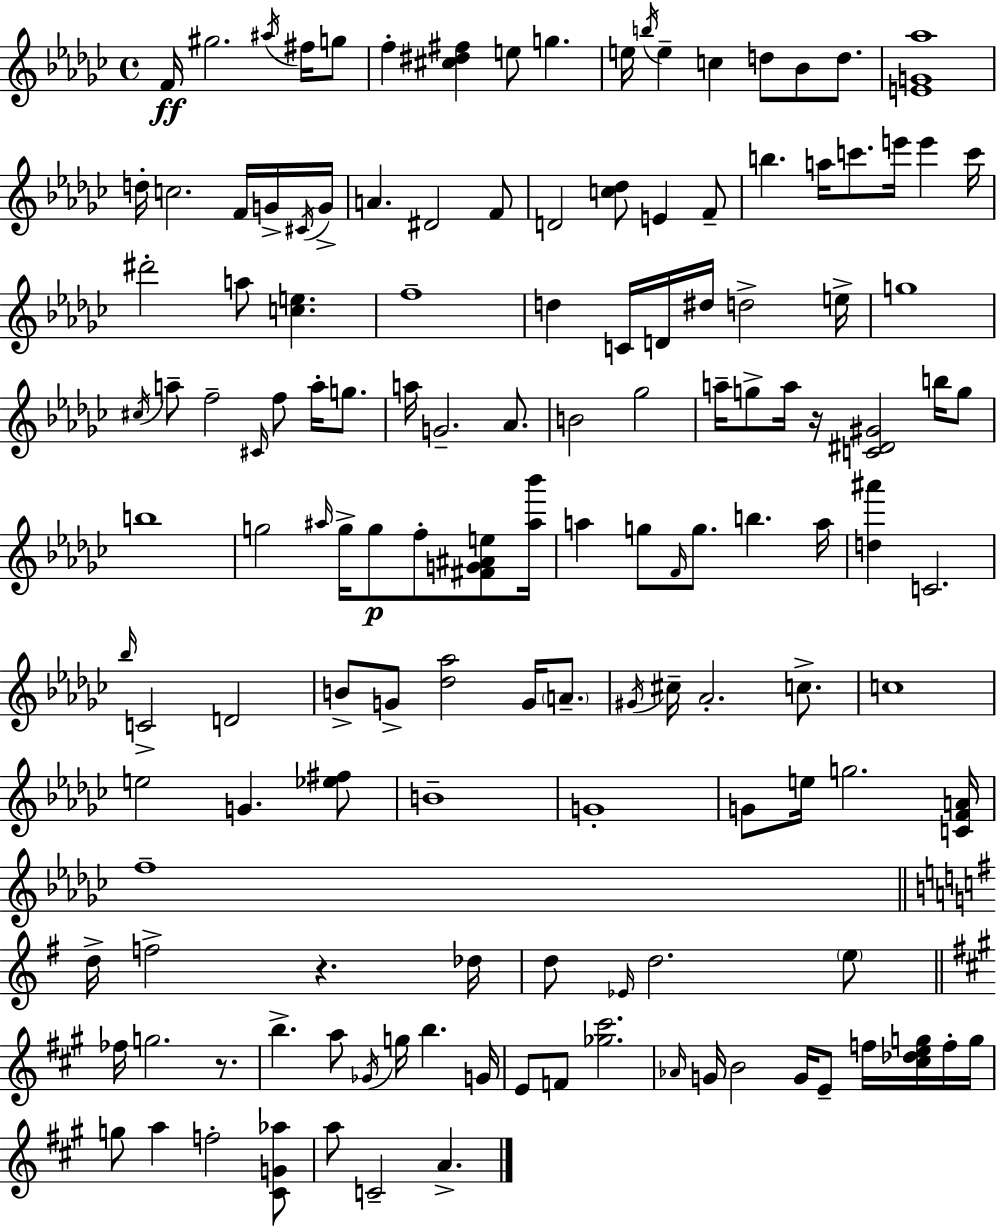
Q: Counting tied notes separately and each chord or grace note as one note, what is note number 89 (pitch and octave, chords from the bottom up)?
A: A4